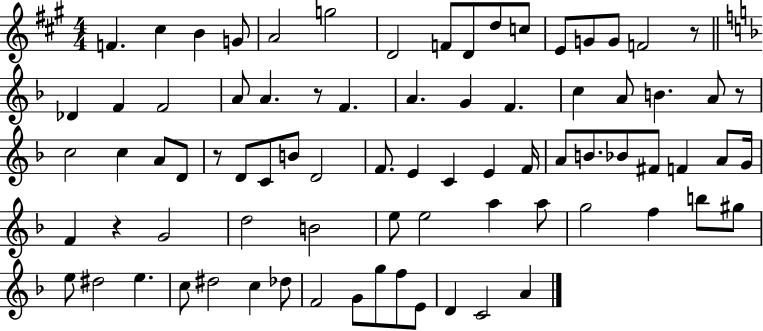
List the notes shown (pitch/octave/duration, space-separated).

F4/q. C#5/q B4/q G4/e A4/h G5/h D4/h F4/e D4/e D5/e C5/e E4/e G4/e G4/e F4/h R/e Db4/q F4/q F4/h A4/e A4/q. R/e F4/q. A4/q. G4/q F4/q. C5/q A4/e B4/q. A4/e R/e C5/h C5/q A4/e D4/e R/e D4/e C4/e B4/e D4/h F4/e. E4/q C4/q E4/q F4/s A4/e B4/e. Bb4/e F#4/e F4/q A4/e G4/s F4/q R/q G4/h D5/h B4/h E5/e E5/h A5/q A5/e G5/h F5/q B5/e G#5/e E5/e D#5/h E5/q. C5/e D#5/h C5/q Db5/e F4/h G4/e G5/e F5/e E4/e D4/q C4/h A4/q